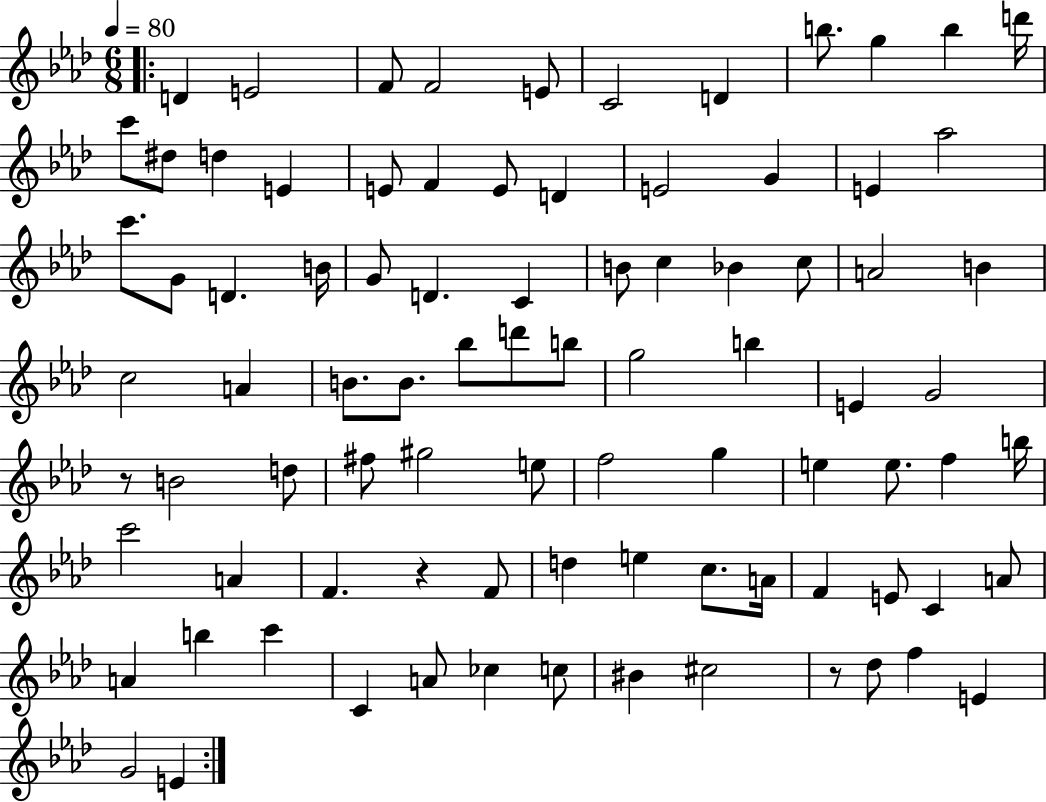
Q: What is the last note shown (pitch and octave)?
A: E4